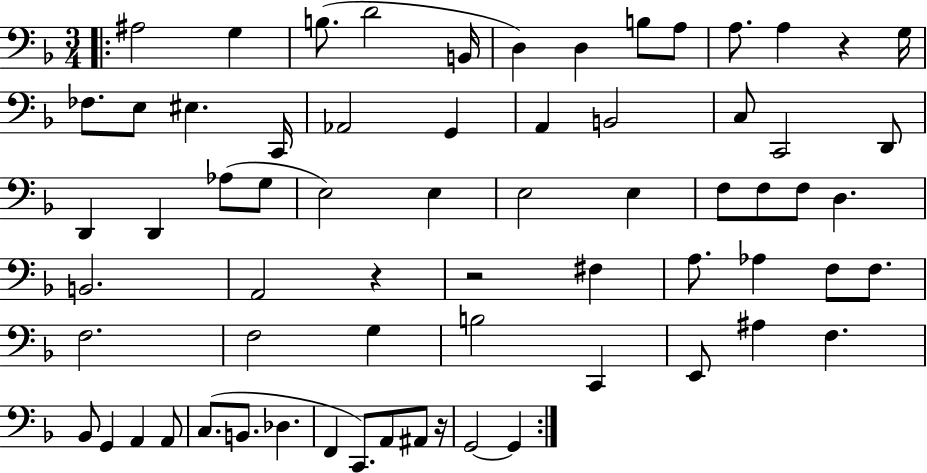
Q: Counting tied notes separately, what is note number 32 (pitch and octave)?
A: F3